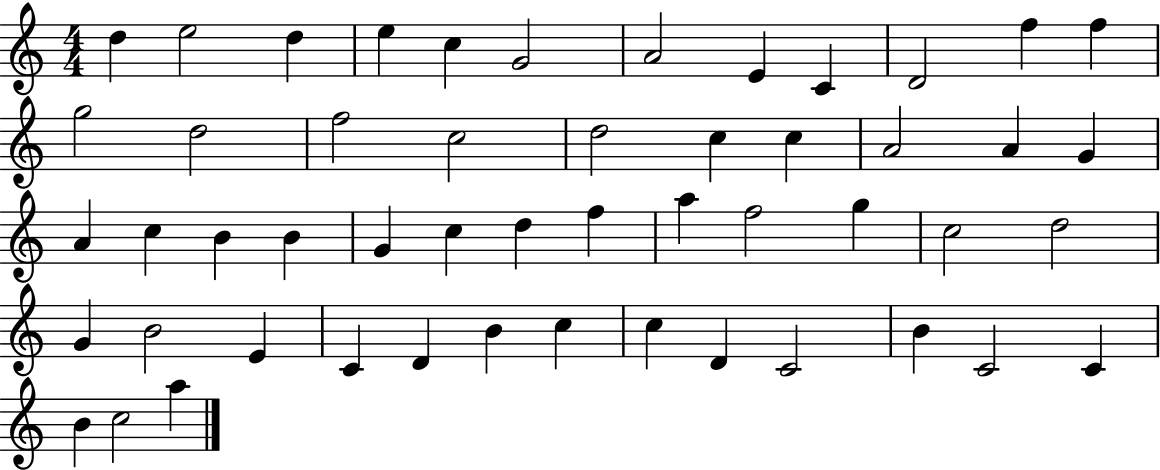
X:1
T:
M:4/4
L:1/8
K:C
d2 e4 d2 | e2 c2 G4 | A4 E2 C2 | D4 f2 f2 |
g4 d4 | f4 c4 | d4 c2 c2 | A4 A2 G2 |
A2 c2 B2 B2 | G2 c2 d2 f2 | a2 f4 g2 | c4 d4 |
G2 B4 E2 | C2 D2 B2 c2 | c2 D2 C4 | B2 C4 C2 |
B2 c4 a2 |]